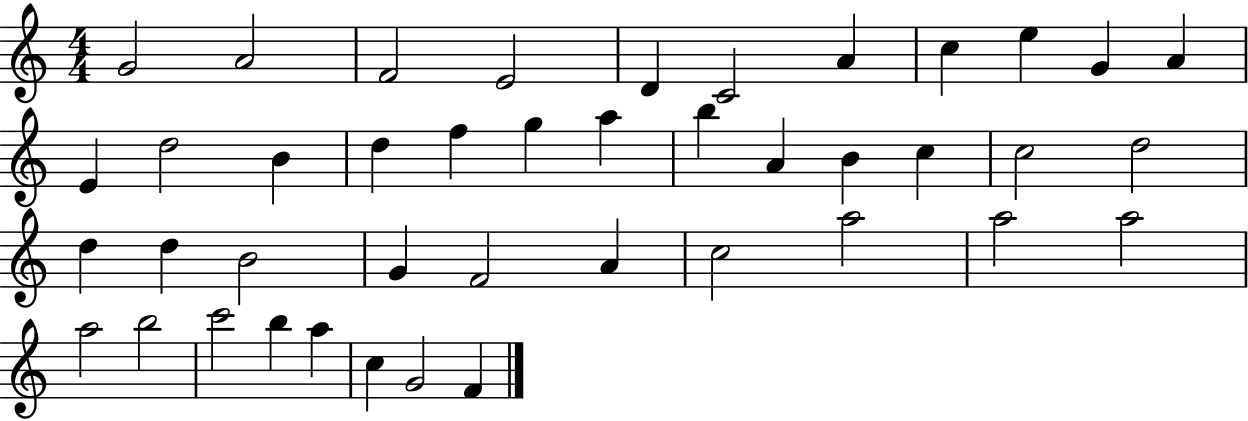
G4/h A4/h F4/h E4/h D4/q C4/h A4/q C5/q E5/q G4/q A4/q E4/q D5/h B4/q D5/q F5/q G5/q A5/q B5/q A4/q B4/q C5/q C5/h D5/h D5/q D5/q B4/h G4/q F4/h A4/q C5/h A5/h A5/h A5/h A5/h B5/h C6/h B5/q A5/q C5/q G4/h F4/q